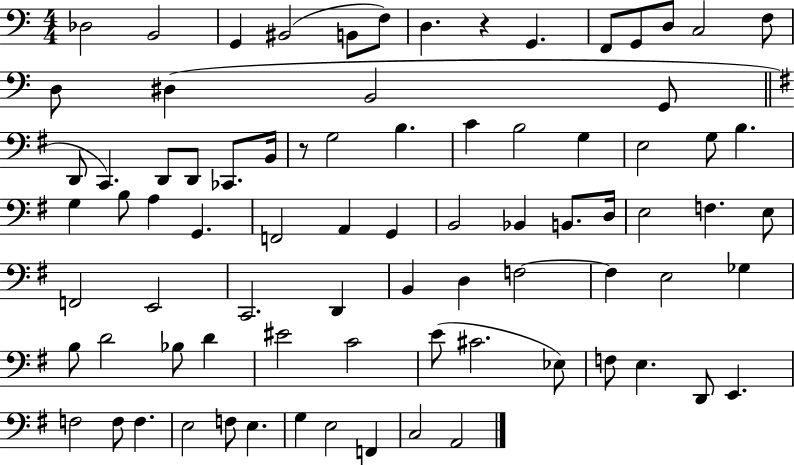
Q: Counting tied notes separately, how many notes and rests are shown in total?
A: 81